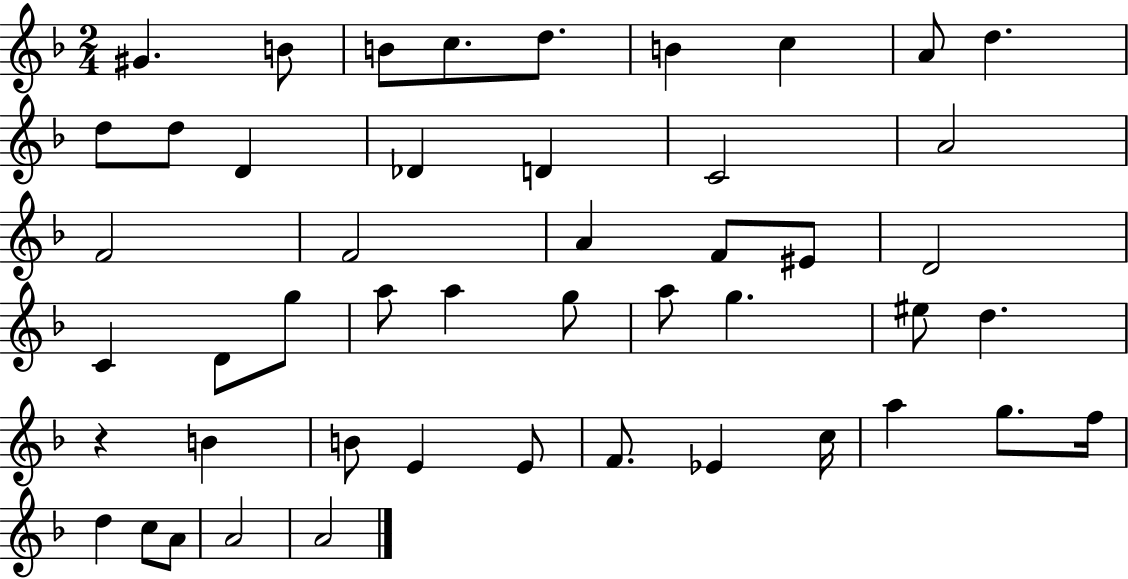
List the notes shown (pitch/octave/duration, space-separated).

G#4/q. B4/e B4/e C5/e. D5/e. B4/q C5/q A4/e D5/q. D5/e D5/e D4/q Db4/q D4/q C4/h A4/h F4/h F4/h A4/q F4/e E#4/e D4/h C4/q D4/e G5/e A5/e A5/q G5/e A5/e G5/q. E#5/e D5/q. R/q B4/q B4/e E4/q E4/e F4/e. Eb4/q C5/s A5/q G5/e. F5/s D5/q C5/e A4/e A4/h A4/h